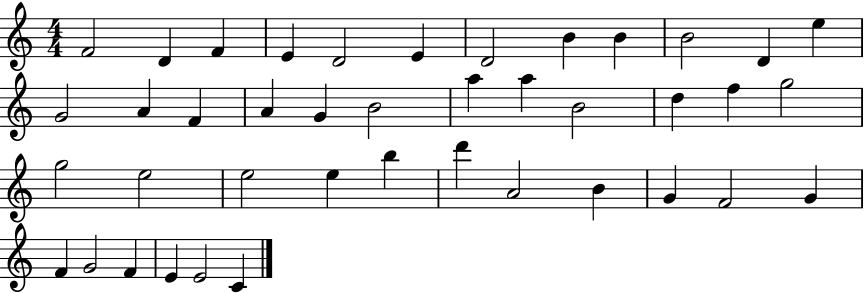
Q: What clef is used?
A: treble